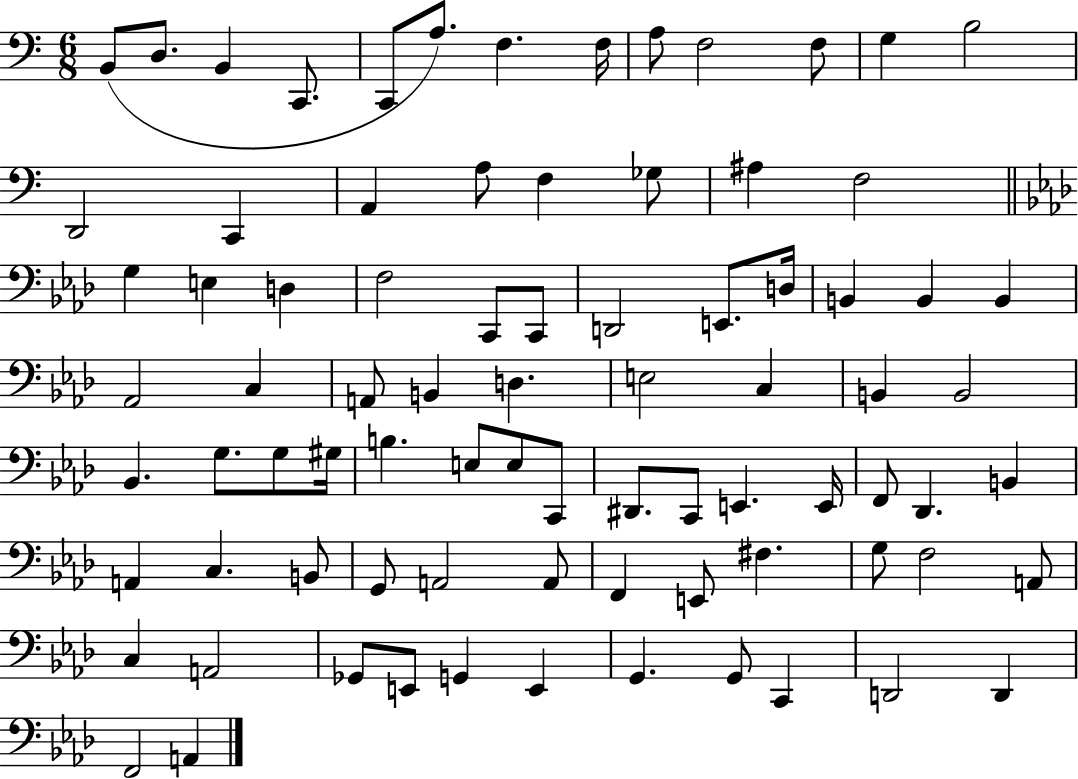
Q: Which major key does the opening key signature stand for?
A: C major